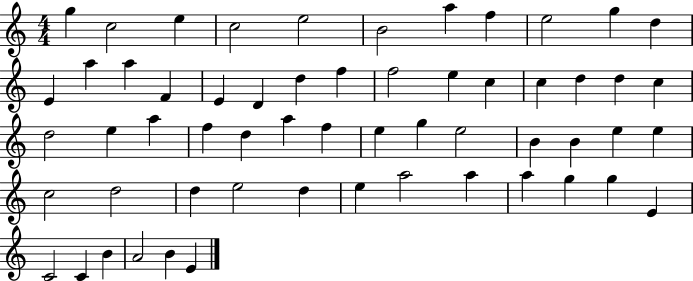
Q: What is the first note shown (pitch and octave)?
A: G5